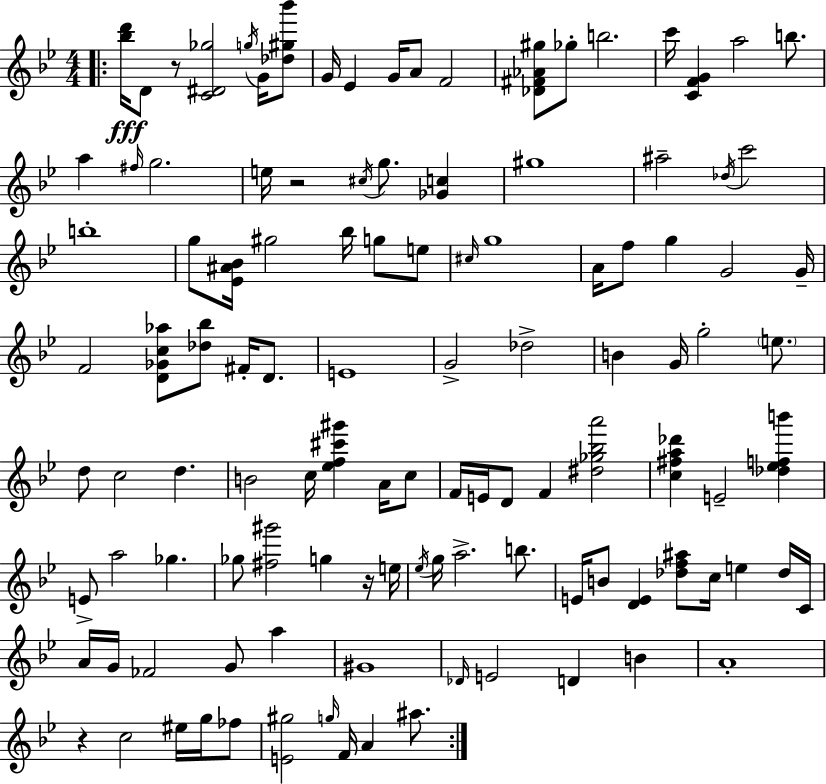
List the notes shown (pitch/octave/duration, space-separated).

[Bb5,D6]/s D4/e R/e [C4,D#4,Gb5]/h {G5/s} G4/s [Db5,G#5,Bb6]/e G4/s Eb4/q G4/s A4/e F4/h [Db4,F#4,Ab4,G#5]/e Gb5/e B5/h. C6/s [C4,F4,G4]/q A5/h B5/e. A5/q {F#5/s} G5/h. E5/s R/h {C#5/s} G5/e. [Gb4,C5]/q G#5/w A#5/h {Db5/s} C6/h B5/w G5/e [Eb4,A#4,Bb4]/s G#5/h Bb5/s G5/e E5/e {C#5/s} G5/w A4/s F5/e G5/q G4/h G4/s F4/h [D4,Gb4,C5,Ab5]/e [Db5,Bb5]/e F#4/s D4/e. E4/w G4/h Db5/h B4/q G4/s G5/h E5/e. D5/e C5/h D5/q. B4/h C5/s [Eb5,F5,C#6,G#6]/q A4/s C5/e F4/s E4/s D4/e F4/q [D#5,Gb5,Bb5,A6]/h [C5,F#5,A5,Db6]/q E4/h [Db5,Eb5,F5,B6]/q E4/e A5/h Gb5/q. Gb5/e [F#5,G#6]/h G5/q R/s E5/s {Eb5/s} G5/s A5/h. B5/e. E4/s B4/e [D4,E4]/q [Db5,F5,A#5]/e C5/s E5/q Db5/s C4/s A4/s G4/s Fb4/h G4/e A5/q G#4/w {Db4/s} E4/h D4/q B4/q A4/w R/q C5/h E#5/s G5/s Fb5/e [E4,G#5]/h {G5/s} F4/s A4/q A#5/e.